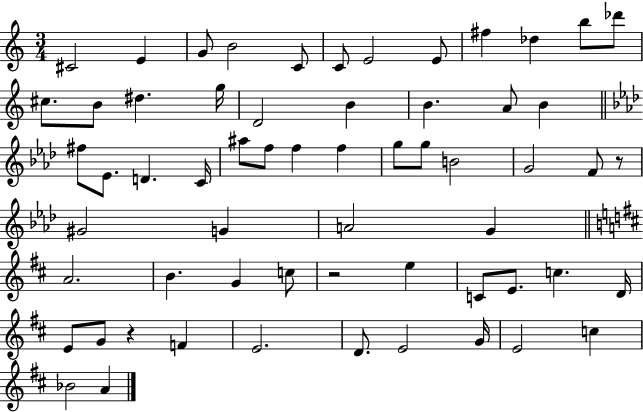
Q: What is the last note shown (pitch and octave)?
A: A4